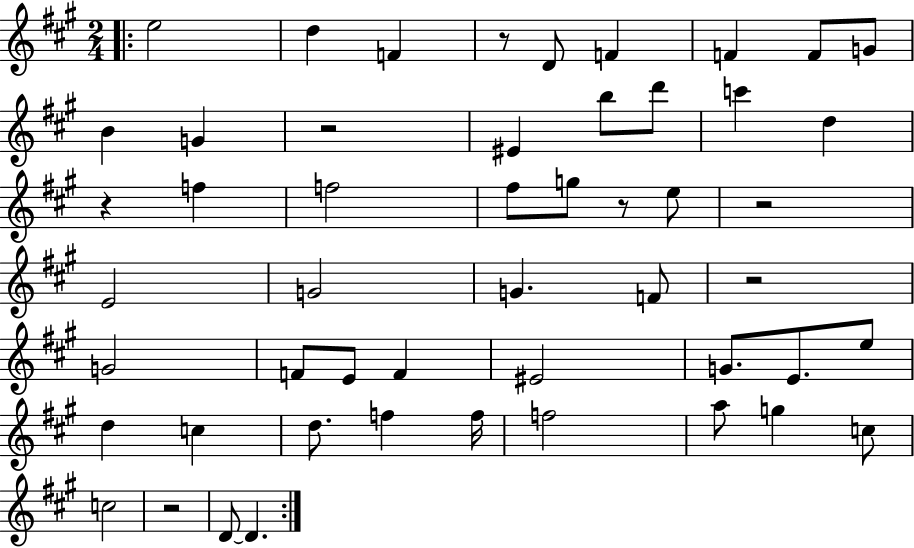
E5/h D5/q F4/q R/e D4/e F4/q F4/q F4/e G4/e B4/q G4/q R/h E#4/q B5/e D6/e C6/q D5/q R/q F5/q F5/h F#5/e G5/e R/e E5/e R/h E4/h G4/h G4/q. F4/e R/h G4/h F4/e E4/e F4/q E#4/h G4/e. E4/e. E5/e D5/q C5/q D5/e. F5/q F5/s F5/h A5/e G5/q C5/e C5/h R/h D4/e D4/q.